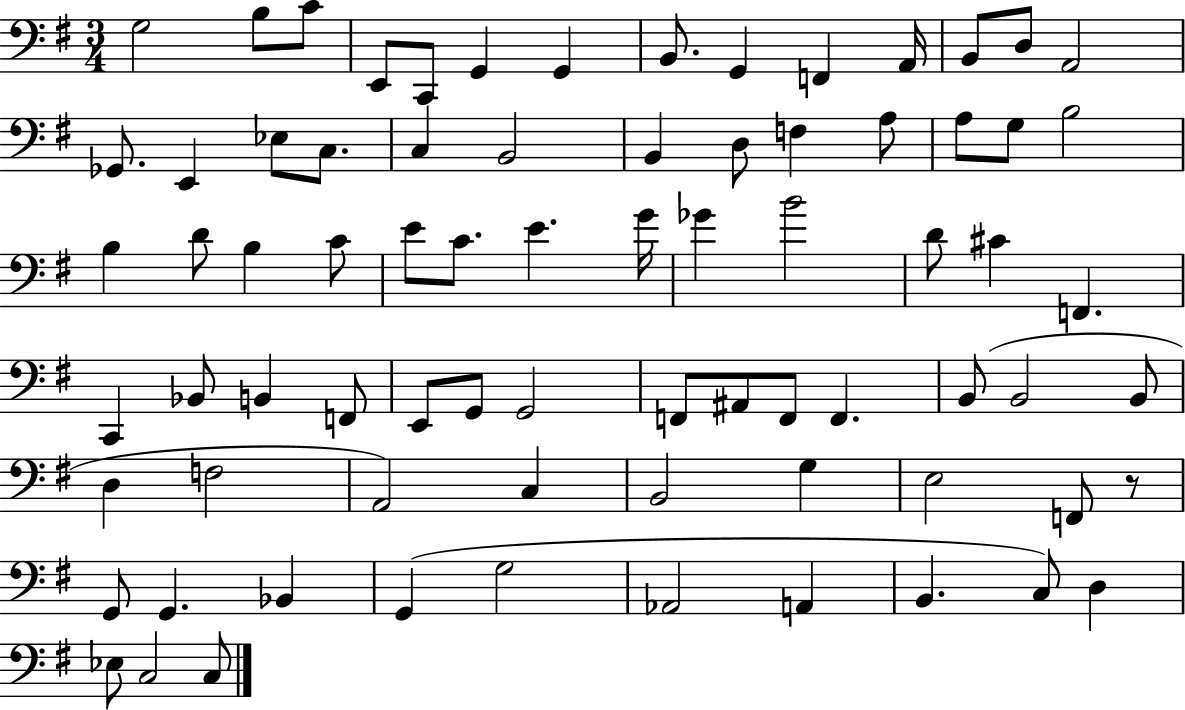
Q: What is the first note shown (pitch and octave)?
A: G3